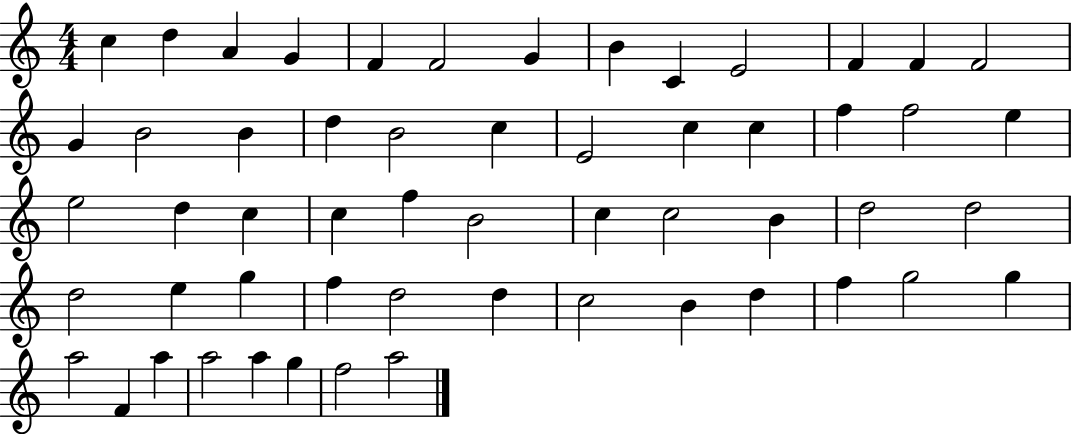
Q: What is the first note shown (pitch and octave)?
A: C5